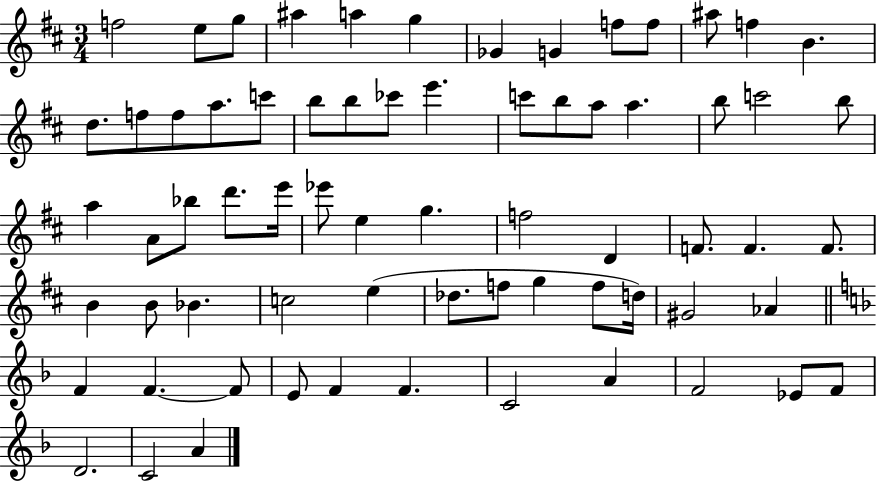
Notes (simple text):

F5/h E5/e G5/e A#5/q A5/q G5/q Gb4/q G4/q F5/e F5/e A#5/e F5/q B4/q. D5/e. F5/e F5/e A5/e. C6/e B5/e B5/e Cb6/e E6/q. C6/e B5/e A5/e A5/q. B5/e C6/h B5/e A5/q A4/e Bb5/e D6/e. E6/s Eb6/e E5/q G5/q. F5/h D4/q F4/e. F4/q. F4/e. B4/q B4/e Bb4/q. C5/h E5/q Db5/e. F5/e G5/q F5/e D5/s G#4/h Ab4/q F4/q F4/q. F4/e E4/e F4/q F4/q. C4/h A4/q F4/h Eb4/e F4/e D4/h. C4/h A4/q